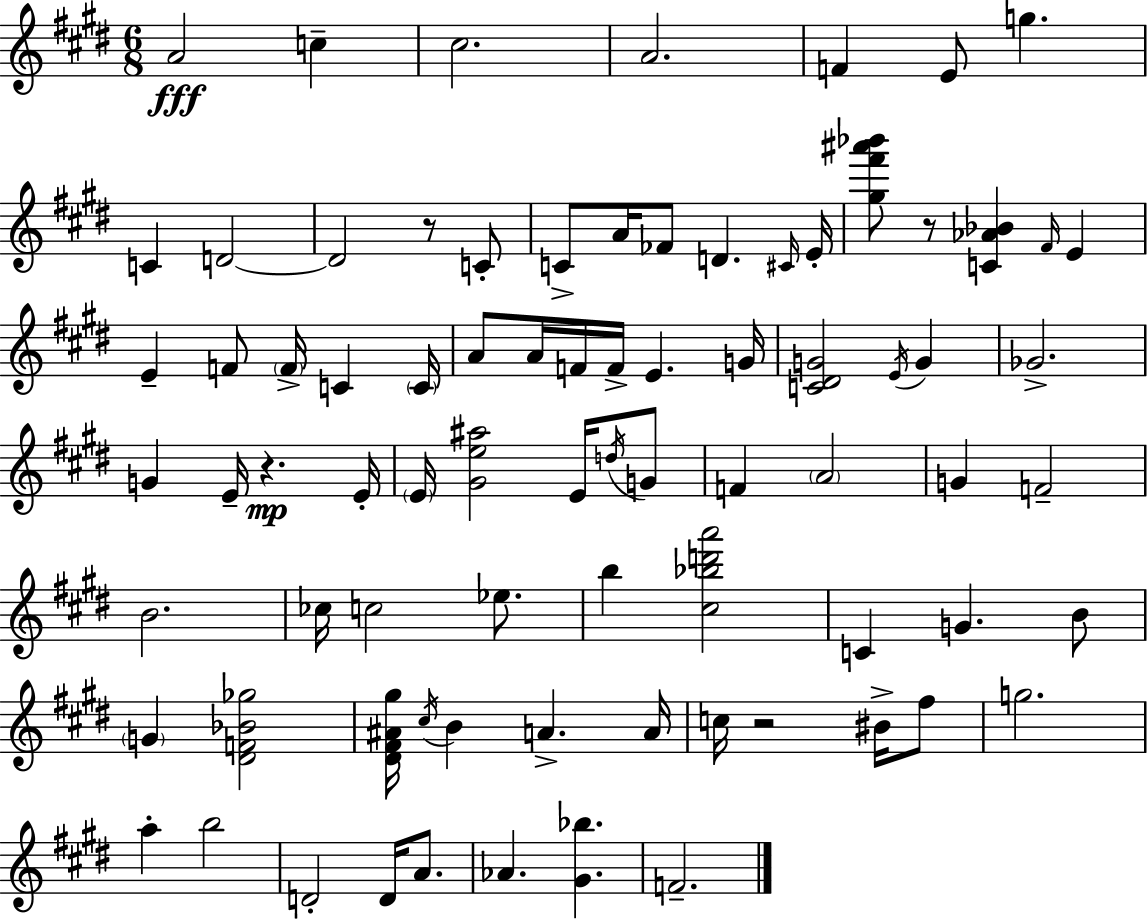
A4/h C5/q C#5/h. A4/h. F4/q E4/e G5/q. C4/q D4/h D4/h R/e C4/e C4/e A4/s Fb4/e D4/q. {C#4/s} E4/s [G#5,F#6,A#6,Bb6]/e R/e [C4,Ab4,Bb4]/q {F#4/s} E4/q E4/q F4/e F4/s C4/q C4/s A4/e A4/s F4/s F4/s E4/q. G4/s [C4,D#4,G4]/h {E4/s} G4/q Gb4/h. G4/q E4/s R/q. E4/s E4/s [G#4,E5,A#5]/h E4/s {D5/s} G4/e F4/q A4/h G4/q F4/h B4/h. Cb5/s C5/h Eb5/e. B5/q [C#5,Bb5,D6,A6]/h C4/q G4/q. B4/e G4/q [D#4,F4,Bb4,Gb5]/h [D#4,F#4,A#4,G#5]/s {C#5/s} B4/q A4/q. A4/s C5/s R/h B#4/s F#5/e G5/h. A5/q B5/h D4/h D4/s A4/e. Ab4/q. [G#4,Bb5]/q. F4/h.